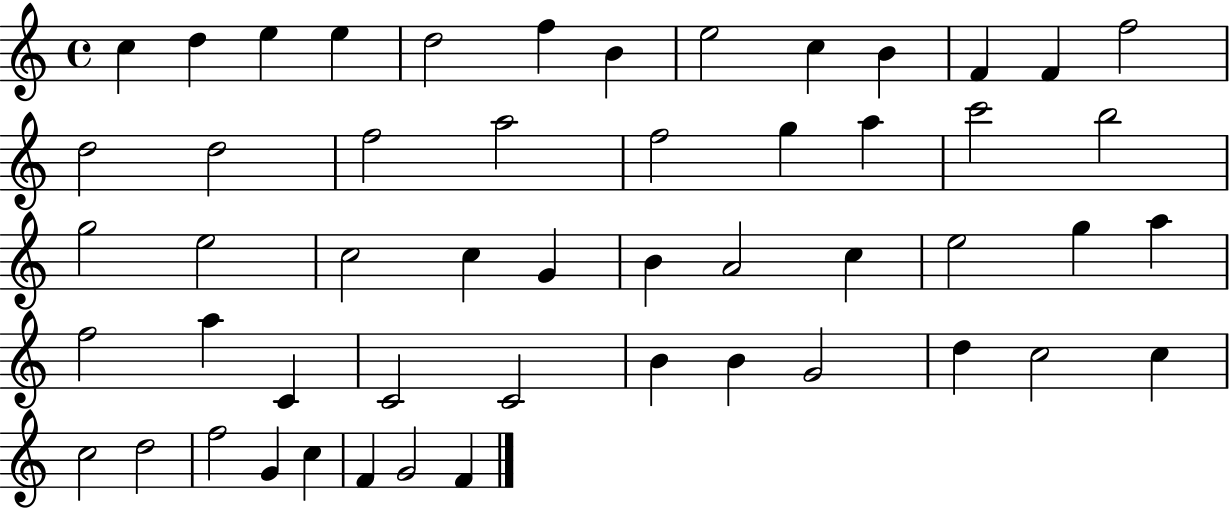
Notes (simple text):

C5/q D5/q E5/q E5/q D5/h F5/q B4/q E5/h C5/q B4/q F4/q F4/q F5/h D5/h D5/h F5/h A5/h F5/h G5/q A5/q C6/h B5/h G5/h E5/h C5/h C5/q G4/q B4/q A4/h C5/q E5/h G5/q A5/q F5/h A5/q C4/q C4/h C4/h B4/q B4/q G4/h D5/q C5/h C5/q C5/h D5/h F5/h G4/q C5/q F4/q G4/h F4/q